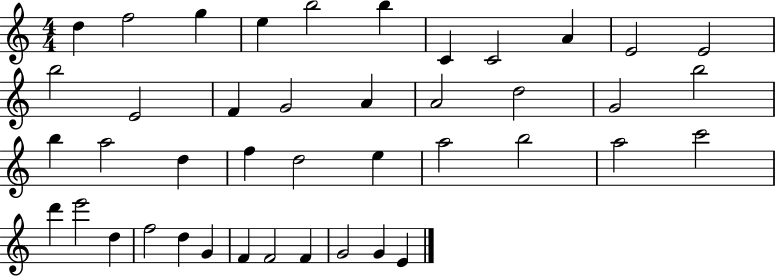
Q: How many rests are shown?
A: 0